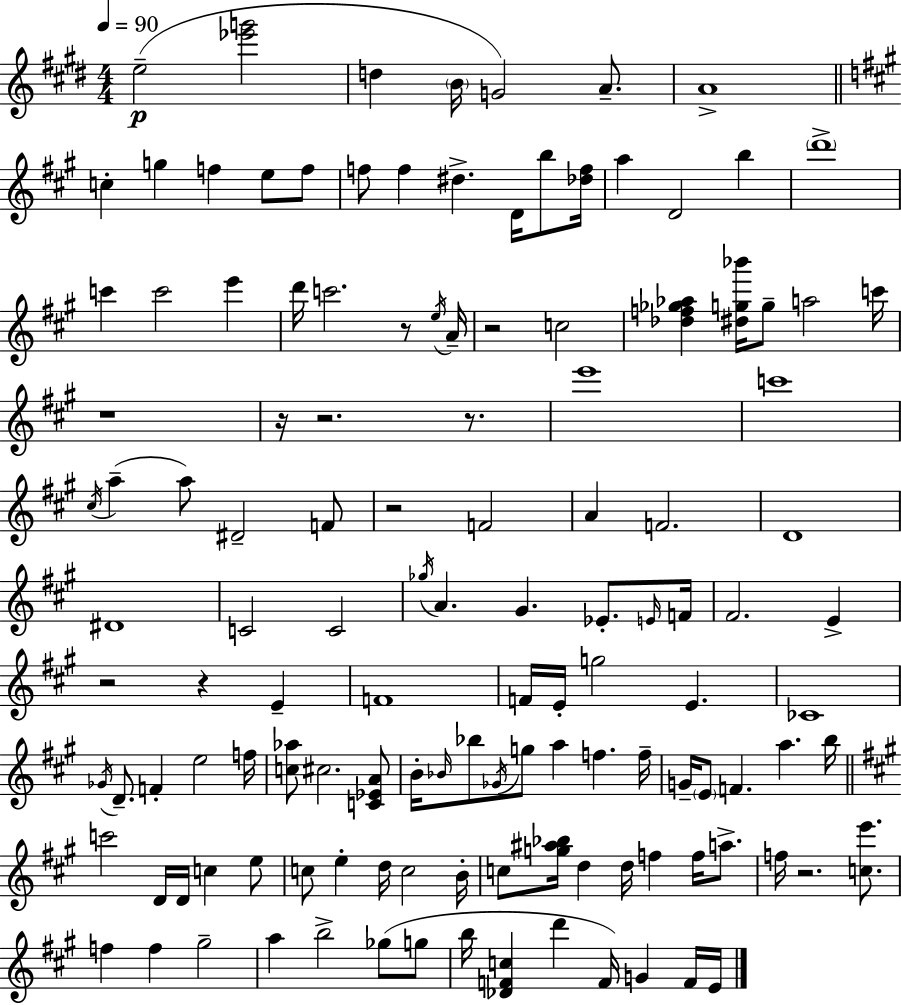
E5/h [Eb6,G6]/h D5/q B4/s G4/h A4/e. A4/w C5/q G5/q F5/q E5/e F5/e F5/e F5/q D#5/q. D4/s B5/e [Db5,F5]/s A5/q D4/h B5/q D6/w C6/q C6/h E6/q D6/s C6/h. R/e {E5/s} A4/s R/h C5/h [Db5,F5,Gb5,Ab5]/q [D#5,G5,Bb6]/s G5/e A5/h C6/s R/w R/s R/h. R/e. E6/w C6/w {C#5/s} A5/q A5/e D#4/h F4/e R/h F4/h A4/q F4/h. D4/w D#4/w C4/h C4/h {Gb5/s} A4/q. G#4/q. Eb4/e. {E4/s} F4/s F#4/h. E4/q R/h R/q E4/q F4/w F4/s E4/s G5/h E4/q. Cb4/w {Gb4/s} D4/e. F4/q E5/h F5/s [C5,Ab5]/e C#5/h. [C4,Eb4,A4]/e B4/s {Bb4/s} Bb5/e {Gb4/s} G5/e A5/q F5/q. F5/s G4/s E4/e F4/q. A5/q. B5/s C6/h D4/s D4/s C5/q E5/e C5/e E5/q D5/s C5/h B4/s C5/e [G5,A#5,Bb5]/s D5/q D5/s F5/q F5/s A5/e. F5/s R/h. [C5,E6]/e. F5/q F5/q G#5/h A5/q B5/h Gb5/e G5/e B5/s [Db4,F4,C5]/q D6/q F4/s G4/q F4/s E4/s